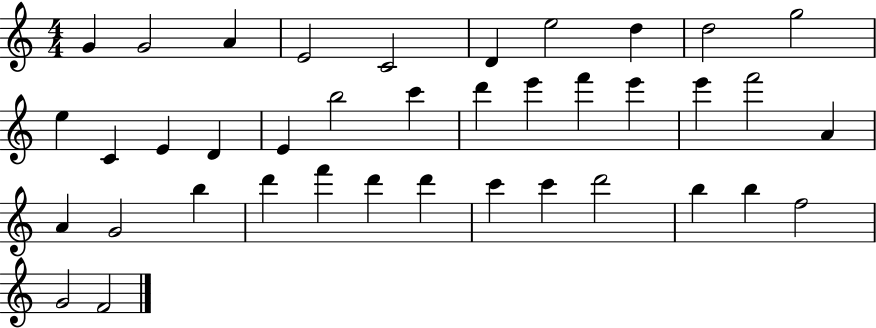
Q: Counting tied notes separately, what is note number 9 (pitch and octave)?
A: D5